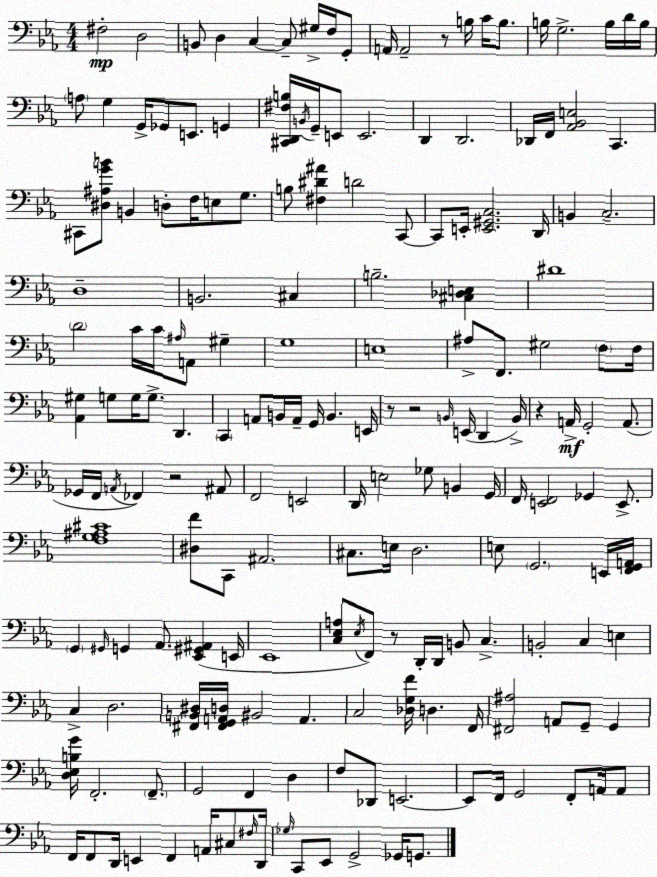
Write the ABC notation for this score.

X:1
T:
M:4/4
L:1/8
K:Eb clef=bass
!mp!.^F,4 D,4 | =B,, D,2 C,2- !tenuto!C, !accent!^G,/2 F,/2 .=G,, | =A,,/2 !tenuto!=A,,4 z =B,/2 C/2 =B,3/2 | =B,/2 !accent!G,6 =B,/2 D/2 =B,/2 |
=A, G,2 !accent!G,,/2 _G,, =E,,3/2 =G,,2 | [^C,,D,,^F,=B,]/2 {/=B,,/2} !tenuto!G,,/2 =E,, =E,,6 | D,,2 D,,6 | _D,,/2 F,,/2 [A,,B,,=E,]4 C,,3 |
^C,, [^D,^A,G=B] =B,,2 .=D, F,/2 =E, G,3/2 | =B, [^F,^D^A]2 =D4 C,,- | C,, .=E,,/2 [=E,,^G,,C,]6 D,,/2 | =B,,2 !tenuto!C,6 |
!tenuto!D,8 | =B,,6 ^C,2 | !tenuto!=B,6 [^C,_D,=E,]2 | ^D8 |
D4 C/2 C/2 {^A,/2} =A,, !tenuto!^G,2 | G,8 | =E,8 | !accent!^A, F,,3/2 ^G,4 F, F,/2 |
[A,,^G,]2 =G, =G,/2 !accent!=G,3/2 D,,3 | C,,2 =A,, =B,,/2 !tenuto!=A,,/2 G,,/2 =B,,3 =E,,/2 | z z4 {=B,,/2} (=E,,/2 D,,2 !accent!=B,,/2) | z2 !mf!!accent!=A,,/2 .G,,4 (=A,,3/2 |
_G,,/2 F,,/2 {/=A,,/2} _F,,2) z4 ^A,, | F,,4 =E,,4 | D,,/2 =E,4 _G, =B,,2 =G,,/2 | F,,/2 [=E,,F,,]4 _G,,2 !accent!=E,,3/2 |
[F,G,^A,^C]8 | [^D,F] C,, ^A,,6 | ^C,3/2 =E,/2 D,6 | =E, G,,6 =E,,/2 [F,,G,,=A,,]/2 |
G,,2 {^G,,/2} =G,,2 A,,3/2 ([E,,^G,,^A,,]2 =E,,/2 | E,,8 | [C,E,=A,] {/E,/2} F,,) z .D,,/2 D,,/2 =B,, !accent!C,3 | .=B,,4 C,2 =E,2 |
!accent!C,2 D,6 | [^F,,=B,,^D,]/2 [^F,,G,,=A,,=D,]/2 ^B,,4 =A,,3 | C,4 [_D,G,F]/2 =D,3 F,,/2 | [^F,,^A,]4 =A,, !tenuto!G,, G,,2 |
[D,E,=B,G]/2 .F,,6 !tenuto!F,,3/2 | G,,4 F,,2 D,2 | F, _D,, =E,,6- | =E,, F,,/2 G,,4 .F,, =A,,/2 =A,, |
F,,/2 F,, D,,/2 =E,,2 F,,2 =A,,/2 ^C, {^F,/2} D,,/2 | {_G,/2} C,, E,, !accent!=G,,4 _G,,/2 =G,,3/2 |]